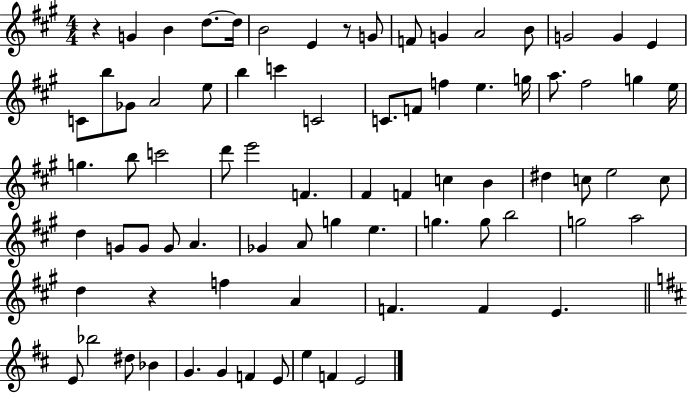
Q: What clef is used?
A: treble